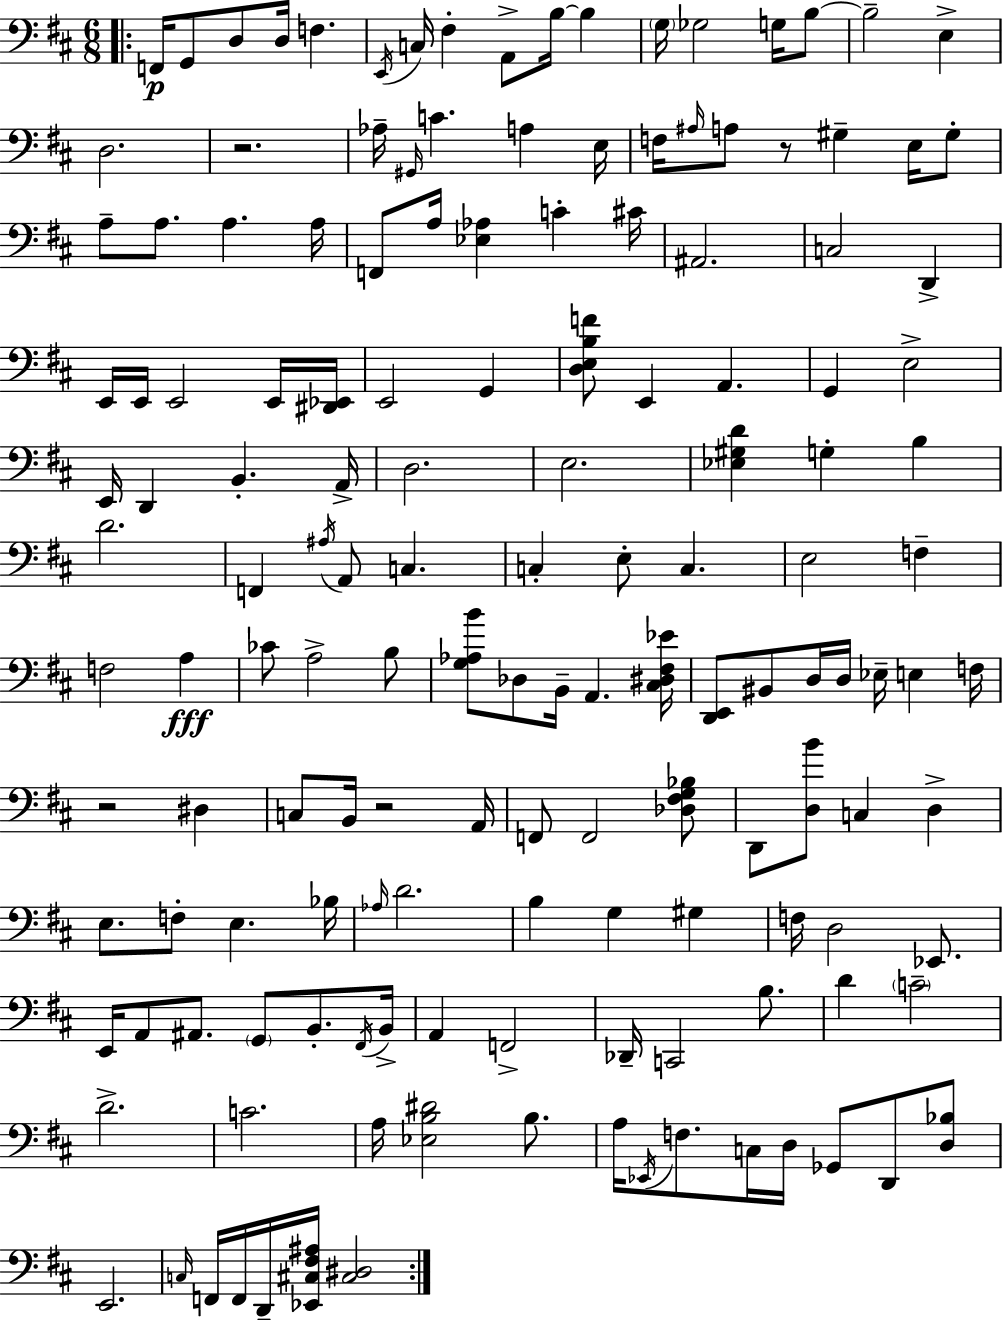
X:1
T:
M:6/8
L:1/8
K:D clef=bass
|: !p!=F,,/2 G,, D, D,/2 =F,3 | {/E,,/2} =C,/2 .F,2 !accent!A,, B,/2- B,2 | G,/2 _G,4 =G,/2 B,- | !tenuto!B,4 !accent!E,2 |
D,6 | z6 | !tenuto!_A,/2 {^G,,/2} =C3 =A,2 E,/2 | =F,/2 {^A,/2} =A, z !tenuto!^G,2 E,/2 .^G, |
!tenuto!A, A,3/2 A,3 A,/2 | =F,, A,/2 [_E,_A,]2 .=C2 ^C/2 | ^A,,6 | =C,4 !accent!D,,2 |
E,,/2 E,,/2 E,,4 E,,/2 [^D,,_E,,]/2 | E,,4 G,,2 | [D,E,B,=F] E,,2 A,,3 | G,,2 !accent!E,4 |
E,,/2 D,,2 .B,,3 !accent!A,,/2 | D,6 | E,6 | [_E,^G,D]2 .=G,2 B,2 |
D6 | =F,,2 {/^A,/2} =A,, =C,3 | .=C,2 .E, =C,3 | E,4 !tenuto!=F,2 |
=F,4 !fff!A,2 | _C !accent!A,4 B, | [G,_A,B] _D, !tenuto!B,,/2 =A,,3 [C,^D,F,_E]/2 | [D,,E,,] ^B,, D,/2 D,/2 !tenuto!_E,/2 =E,2 =F,/2 |
z4 ^D,2 | =C, B,,/2 z4 A,,/2 | =F,, =F,,4 [_D,^F,G,_B,] | D,, [D,B] =C,2 !accent!D,2 |
E,3/2 .=F, E,3 _B,/2 | {_A,/2} D6 | B,2 G,2 ^G,2 | =F,/2 D,4 _E,,3/2 |
E,,/2 A,, ^A,,3/2 G,, .B,,3/2 {/F,,/2} !accent!B,,/2 | A,,2 !accent!=F,,4 | !tenuto!_D,,/2 =C,,4 B,3/2 | D2 !tenuto!=C4 |
!accent!D6 | =C6 | A,/2 [_E,B,^D]4 B,3/2 | A,/2 {/_E,,/2} =F,3/2 =C,/2 D,/2 _G,, D,, [D,_B,] |
E,,6 | {=C,/2} =F,,/2 =F,,/2 !tenuto!D,,/2 [_E,,^C,^F,^A,]/2 [^C,^D,]4 :|